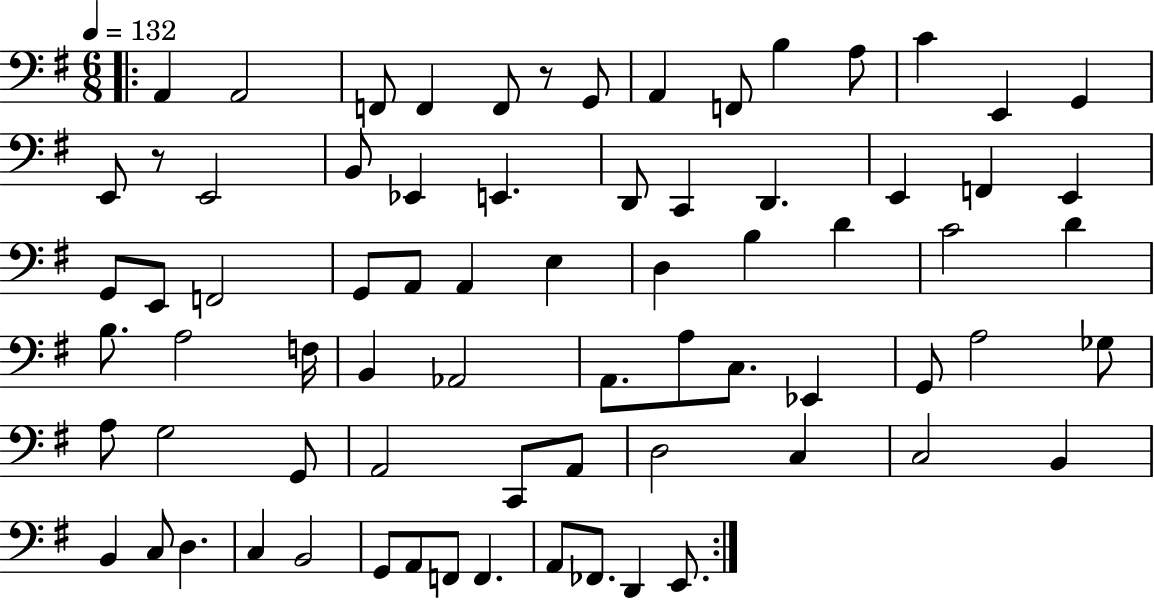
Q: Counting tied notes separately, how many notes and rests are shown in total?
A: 73